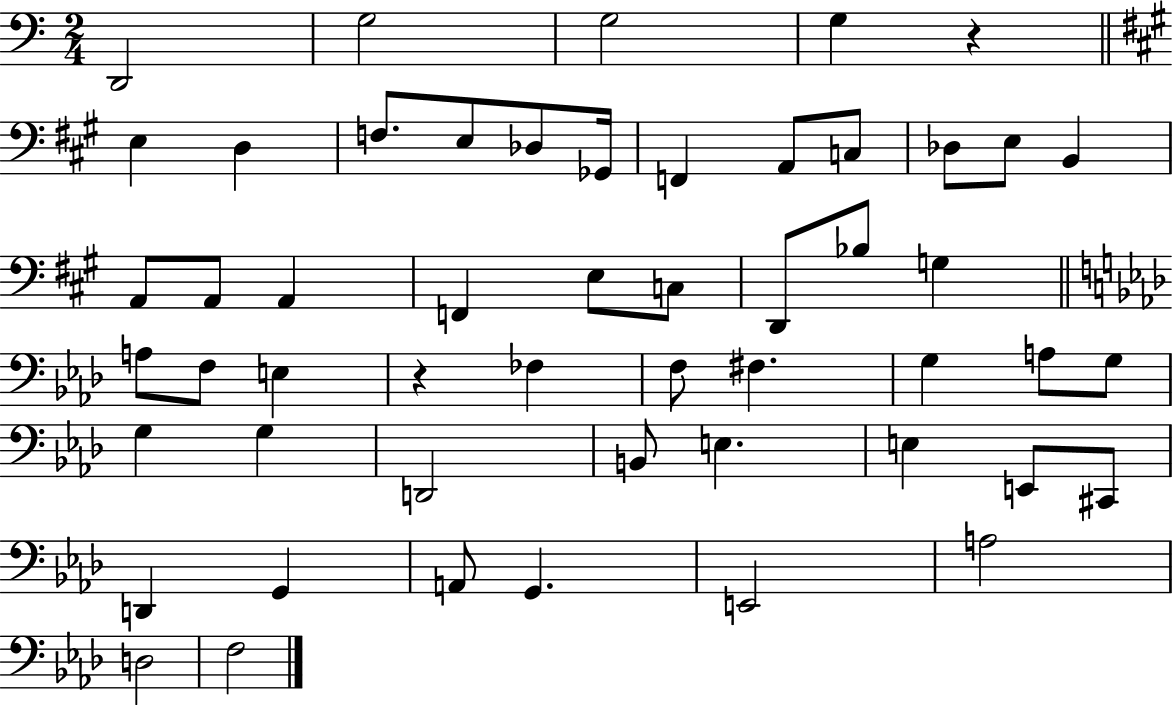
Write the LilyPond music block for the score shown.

{
  \clef bass
  \numericTimeSignature
  \time 2/4
  \key c \major
  d,2 | g2 | g2 | g4 r4 | \break \bar "||" \break \key a \major e4 d4 | f8. e8 des8 ges,16 | f,4 a,8 c8 | des8 e8 b,4 | \break a,8 a,8 a,4 | f,4 e8 c8 | d,8 bes8 g4 | \bar "||" \break \key aes \major a8 f8 e4 | r4 fes4 | f8 fis4. | g4 a8 g8 | \break g4 g4 | d,2 | b,8 e4. | e4 e,8 cis,8 | \break d,4 g,4 | a,8 g,4. | e,2 | a2 | \break d2 | f2 | \bar "|."
}